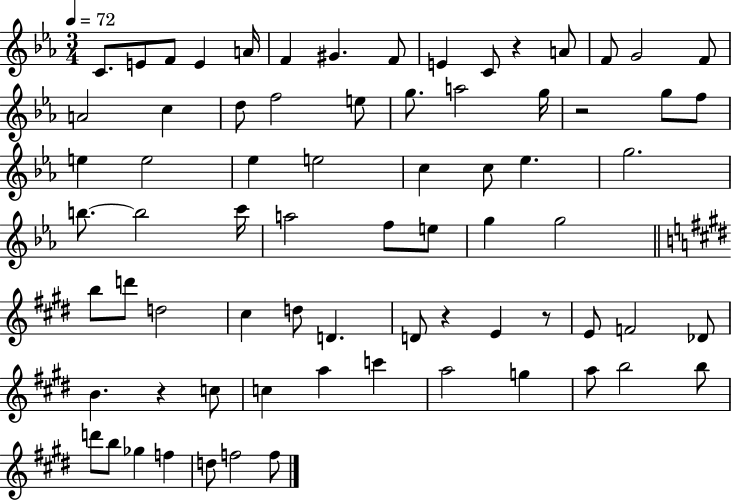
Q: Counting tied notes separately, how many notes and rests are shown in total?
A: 73